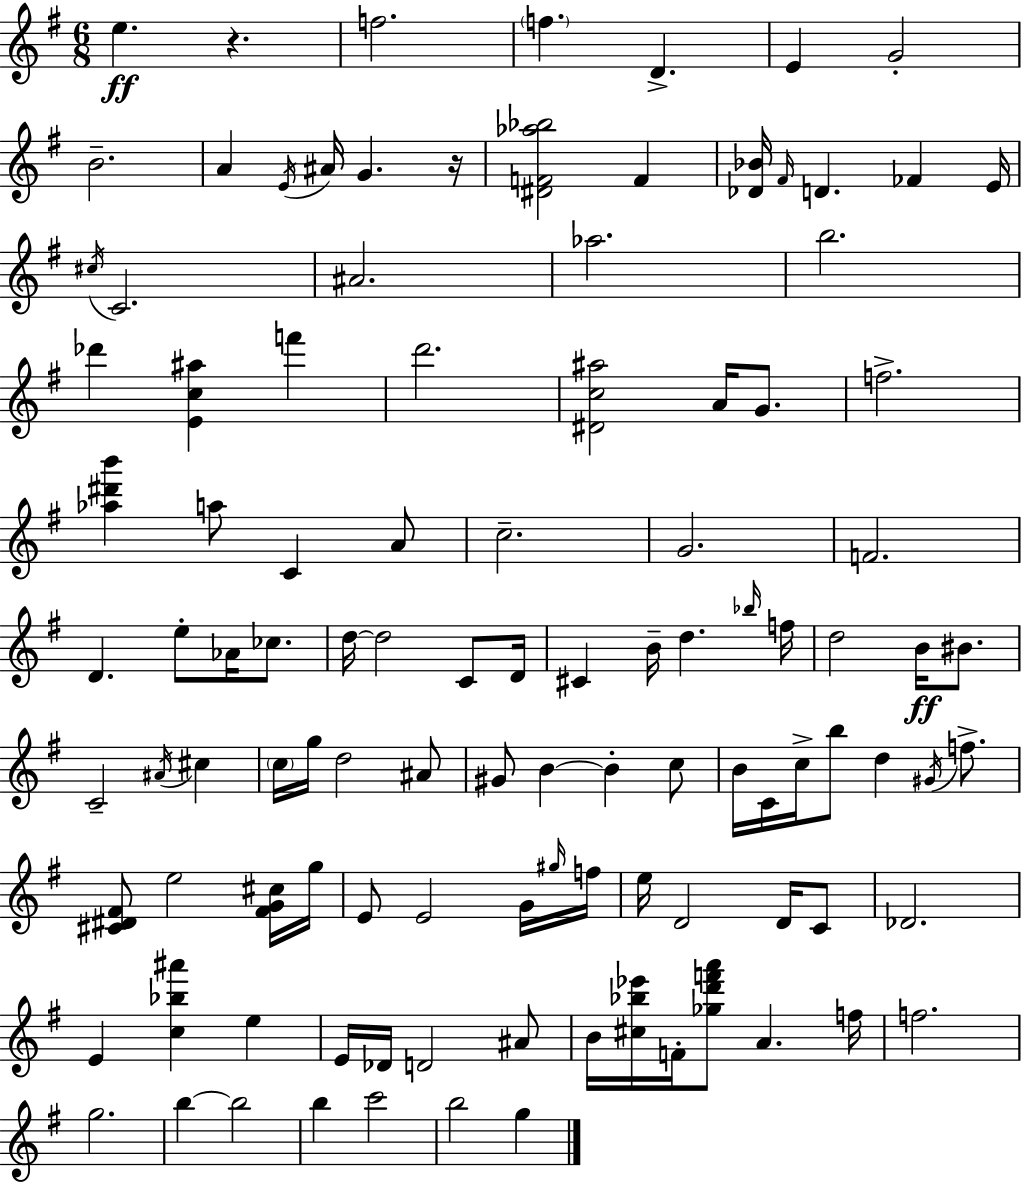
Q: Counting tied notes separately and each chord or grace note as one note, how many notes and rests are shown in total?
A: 109